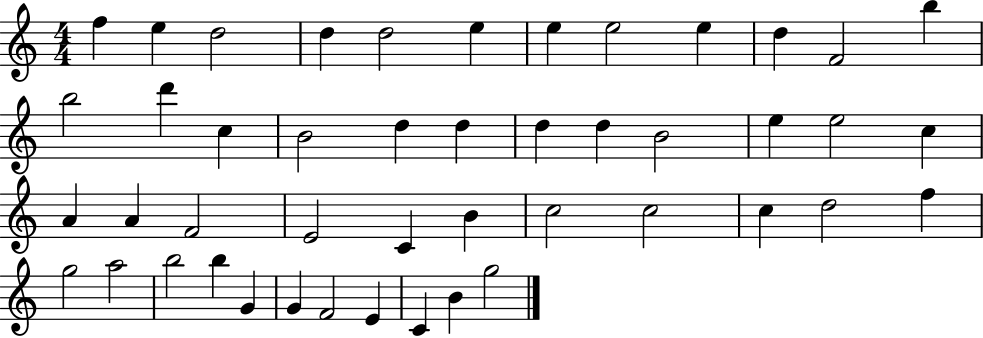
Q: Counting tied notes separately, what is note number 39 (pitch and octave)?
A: B5